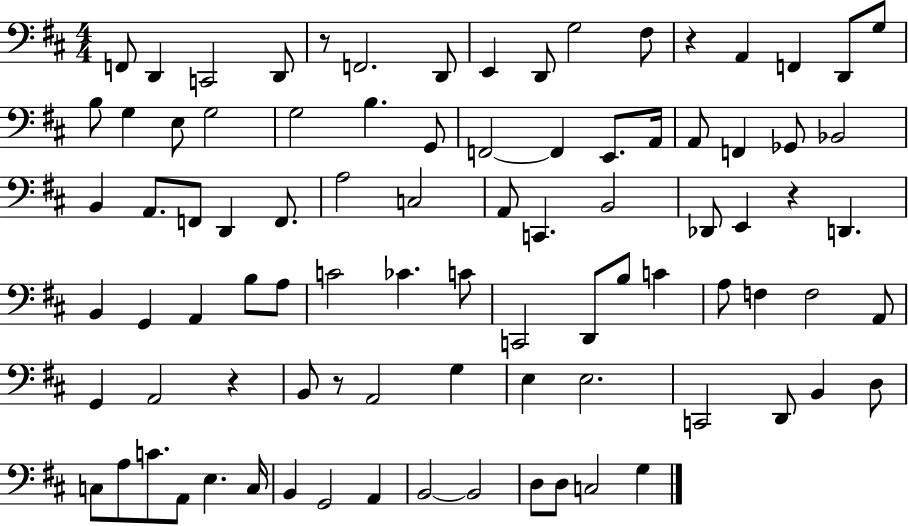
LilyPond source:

{
  \clef bass
  \numericTimeSignature
  \time 4/4
  \key d \major
  f,8 d,4 c,2 d,8 | r8 f,2. d,8 | e,4 d,8 g2 fis8 | r4 a,4 f,4 d,8 g8 | \break b8 g4 e8 g2 | g2 b4. g,8 | f,2~ f,4 e,8. a,16 | a,8 f,4 ges,8 bes,2 | \break b,4 a,8. f,8 d,4 f,8. | a2 c2 | a,8 c,4. b,2 | des,8 e,4 r4 d,4. | \break b,4 g,4 a,4 b8 a8 | c'2 ces'4. c'8 | c,2 d,8 b8 c'4 | a8 f4 f2 a,8 | \break g,4 a,2 r4 | b,8 r8 a,2 g4 | e4 e2. | c,2 d,8 b,4 d8 | \break c8 a8 c'8. a,8 e4. c16 | b,4 g,2 a,4 | b,2~ b,2 | d8 d8 c2 g4 | \break \bar "|."
}